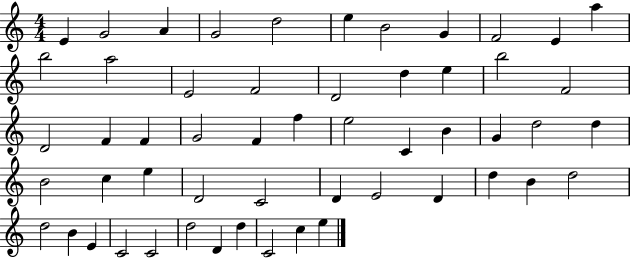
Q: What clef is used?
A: treble